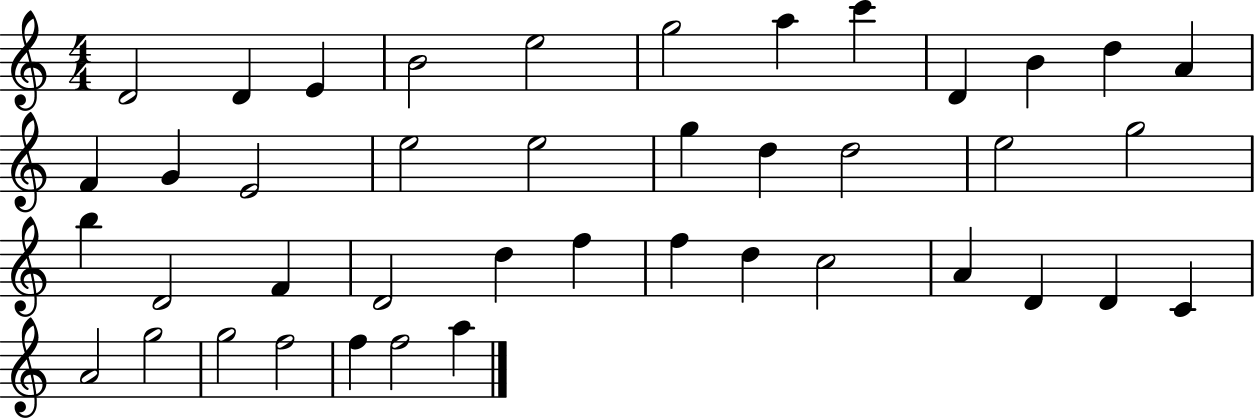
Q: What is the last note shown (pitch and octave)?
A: A5